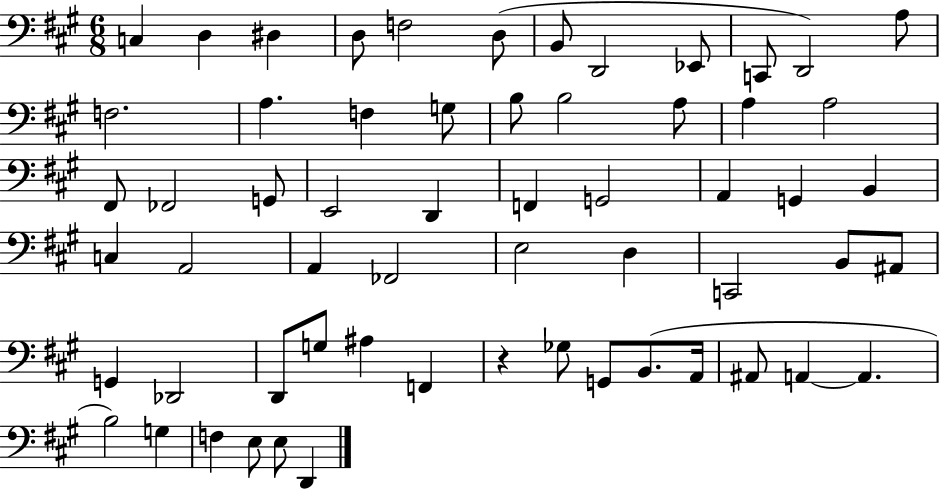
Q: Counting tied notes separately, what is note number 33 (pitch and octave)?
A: A2